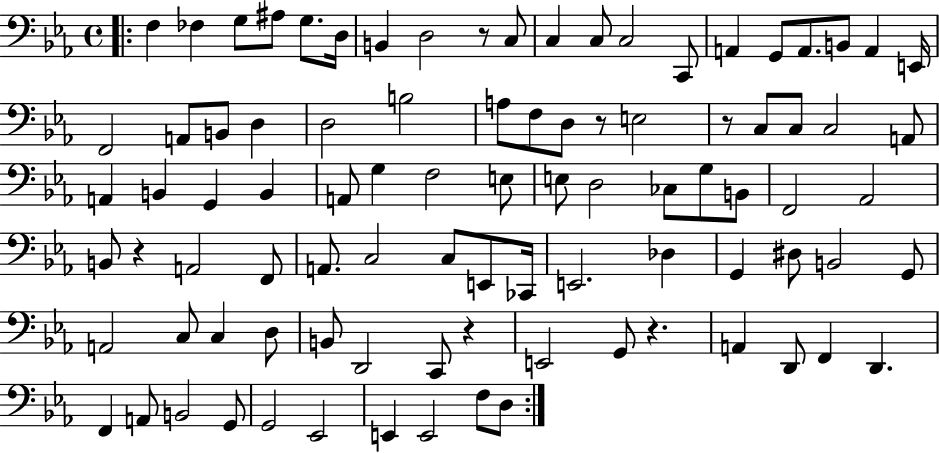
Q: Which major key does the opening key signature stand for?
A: Eb major